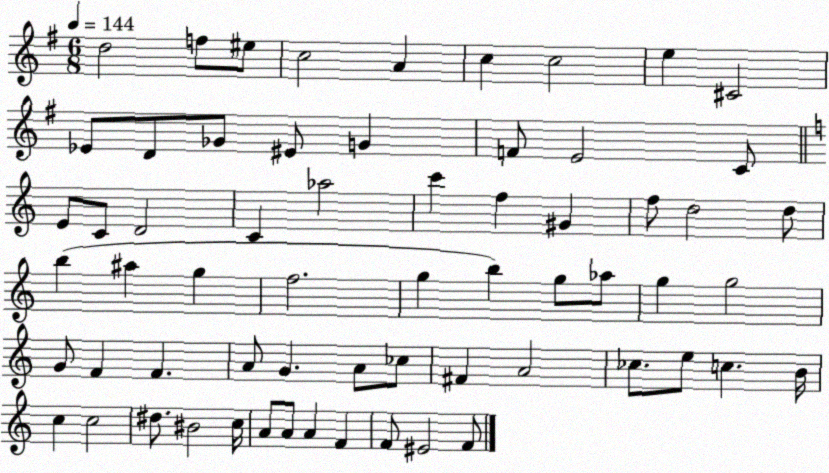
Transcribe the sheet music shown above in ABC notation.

X:1
T:
M:6/8
L:1/8
Q:1/4=144
K:G
d4 =f ^e | c4 A2 | c2 c4 | e2 ^C4 |
_E D _G ^E =G2 | =F E4 C ||
K:Am
E C D4 | C2 _a4 | c'2 f2 ^G2 | f d4 d |
(b2 ^a2 g2 | f6 | g2 b2) g _a | g2 g4 |
G F2 F3 | A G3 A _c | ^F2 A4 | _c3/2 e =c3 B/2 |
c2 c4 | ^d3/2 ^B4 c/2 | A A A2 F2 | F ^E4 F |]